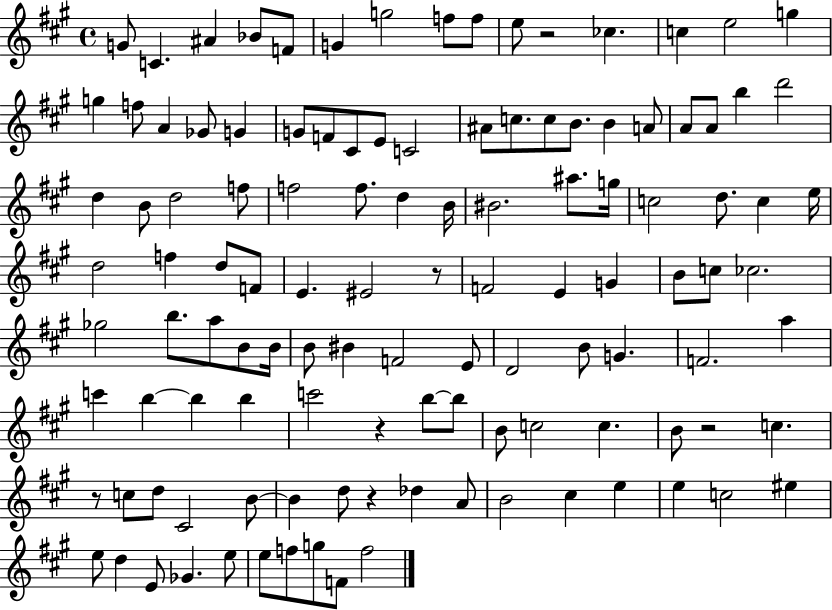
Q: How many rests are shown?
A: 6